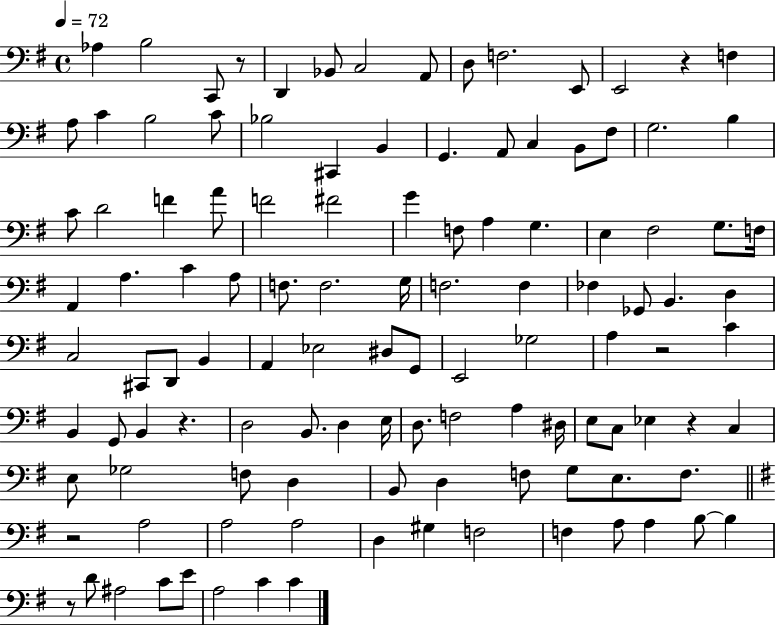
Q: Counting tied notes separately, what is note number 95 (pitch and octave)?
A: G#3